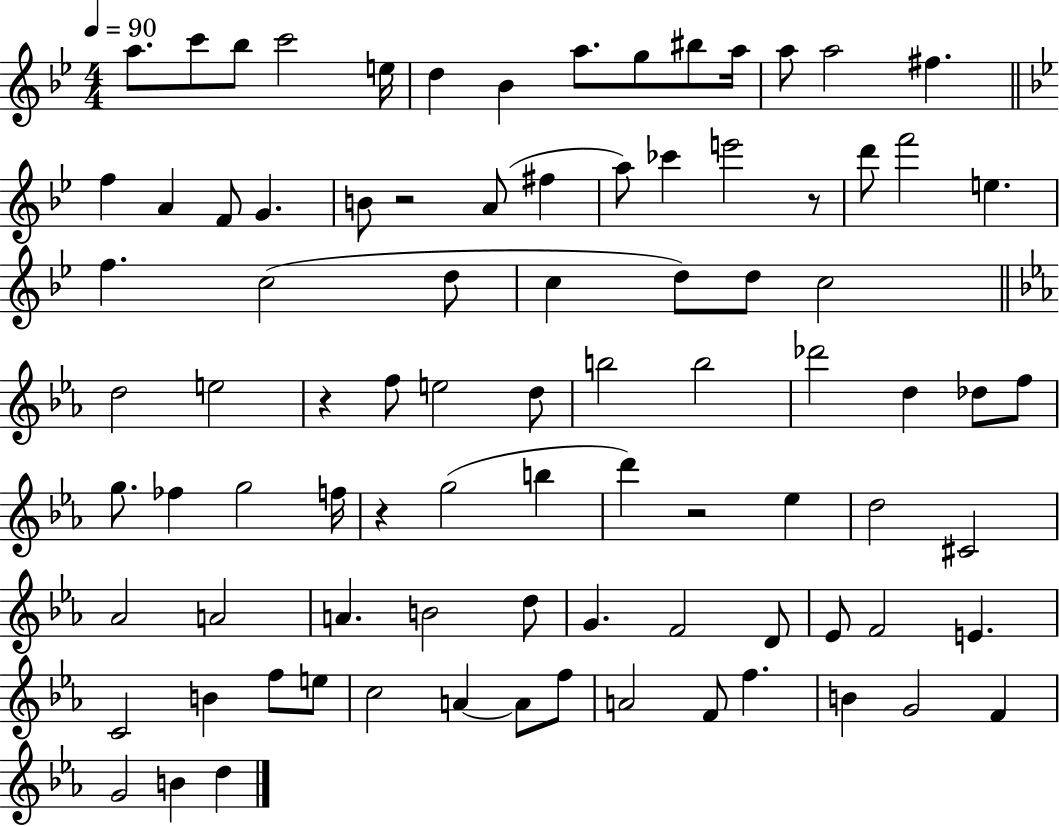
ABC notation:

X:1
T:
M:4/4
L:1/8
Q:1/4=90
K:Bb
a3/2 c' b c'4 =e/2 | d2 B2 a3/2 g ^b a/2 | a a4 ^f3 ||
K:Bb
f2 A2 F G3 | =B z4 (A ^f2 | a) _c'2 =e'4 z | d' f'4 =e3 |
f3 (c4 d | c2 d) d c4 ||
K:Eb
d4 =e4 | z2 f =e4 d | =b4 =b4 | _d'4 =d2 _d f |
g3/2 _f2 g4 =f/2 | z2 (g4 =b2 | d'2) z4 e2 | d4 ^C4 |
A4 =A4 | =A3 =B4 d | G3 F4 D | E F4 =E3 |
C4 =B2 f =e | c4 =A2- =A f | =A4 F f3 | =B2 G4 F2 |
G4 =B2 d2 |]